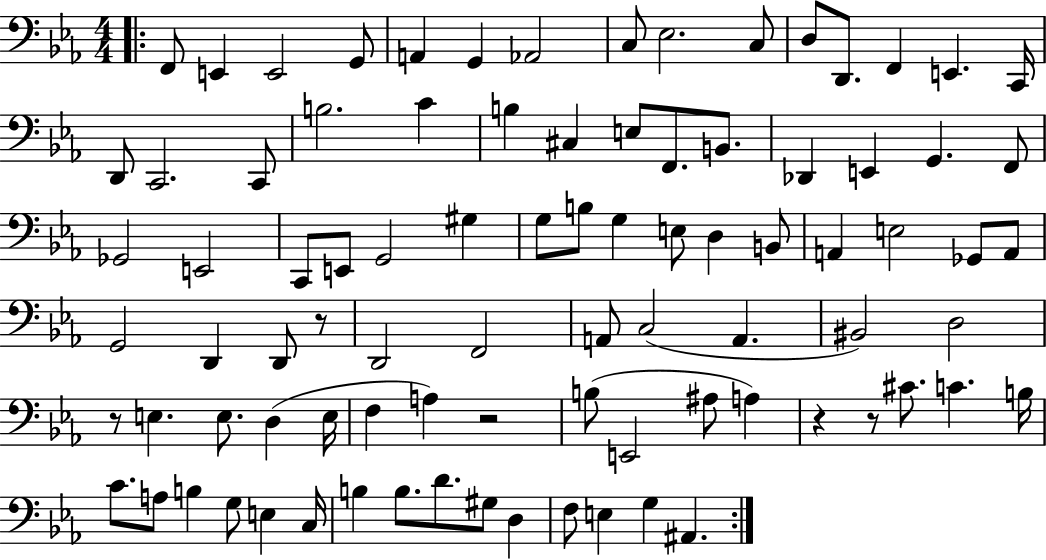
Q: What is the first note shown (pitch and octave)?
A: F2